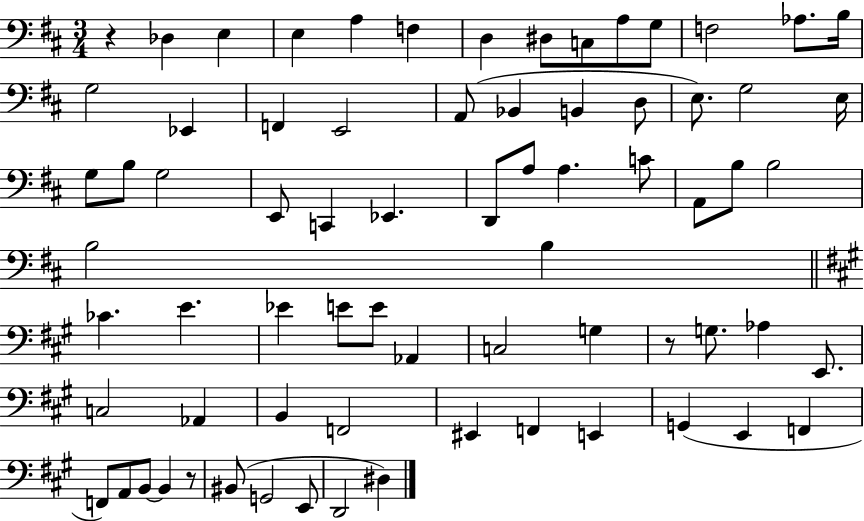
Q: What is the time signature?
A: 3/4